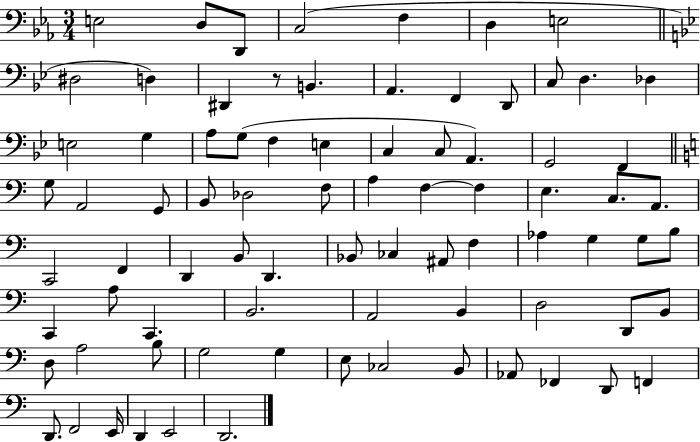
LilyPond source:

{
  \clef bass
  \numericTimeSignature
  \time 3/4
  \key ees \major
  e2 d8 d,8 | c2( f4 | d4 e2 | \bar "||" \break \key g \minor dis2 d4) | dis,4 r8 b,4. | a,4. f,4 d,8 | c8 d4. des4 | \break e2 g4 | a8 g8( f4 e4 | c4 c8 a,4.) | g,2 f,4 | \break \bar "||" \break \key a \minor g8 a,2 g,8 | b,8 des2 f8 | a4 f4~ f4 | e4. c8. a,8. | \break c,2 f,4 | d,4 b,8 d,4. | bes,8 ces4 ais,8 f4 | aes4 g4 g8 b8 | \break c,4 a8 c,4. | b,2. | a,2 b,4 | d2 d,8 b,8 | \break d8 a2 b8 | g2 g4 | e8 ces2 b,8 | aes,8 fes,4 d,8 f,4 | \break d,8. f,2 e,16 | d,4 e,2 | d,2. | \bar "|."
}